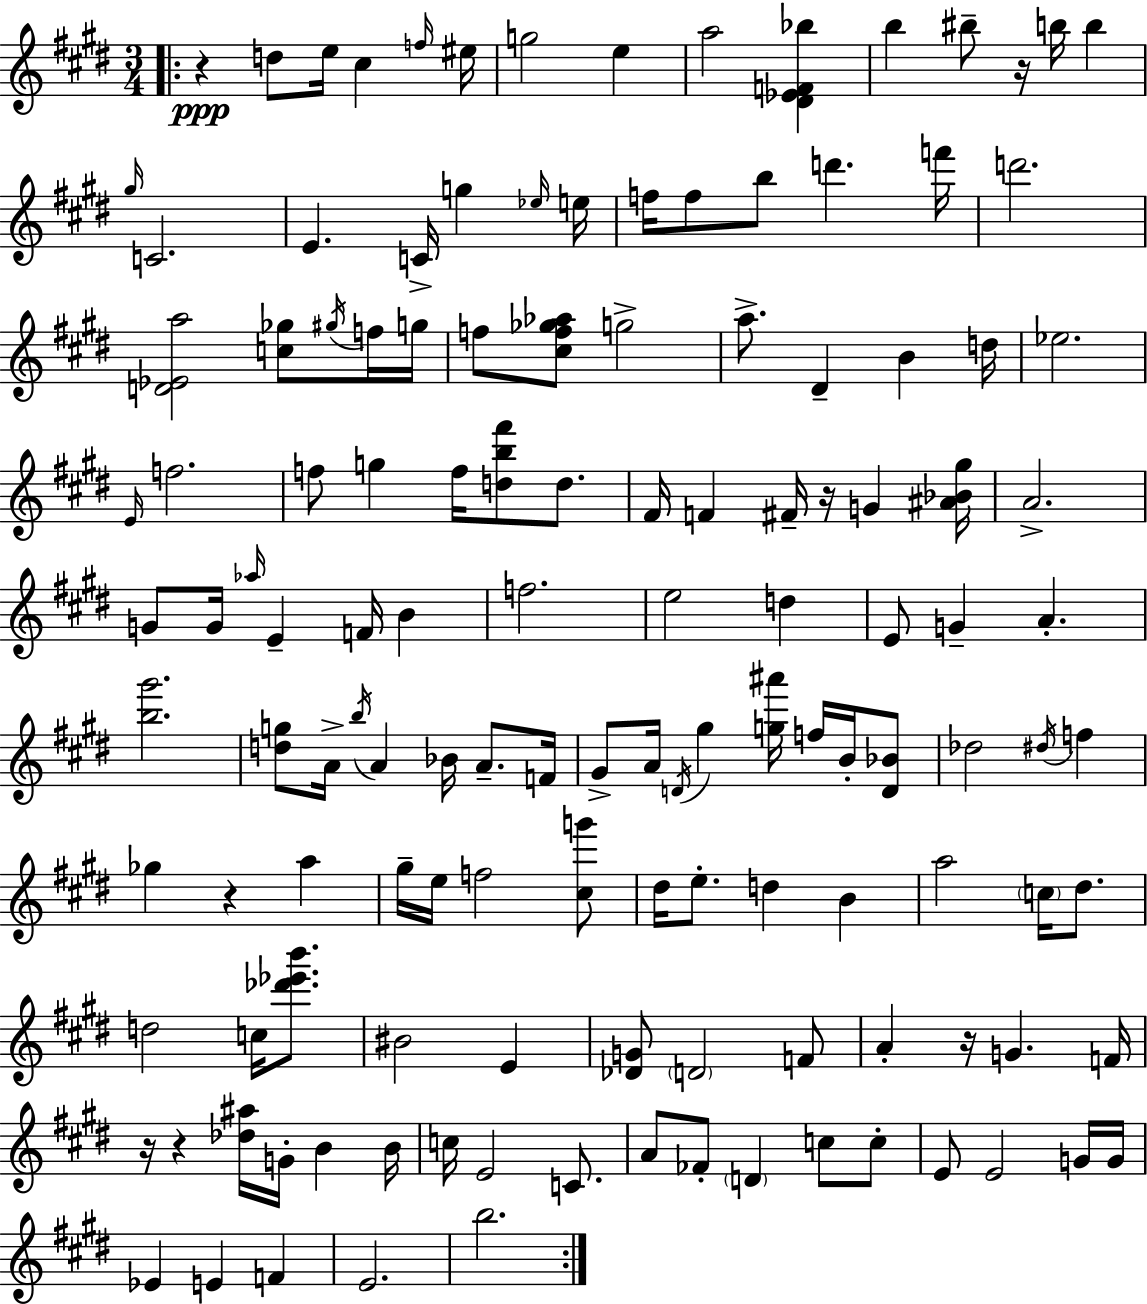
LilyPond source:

{
  \clef treble
  \numericTimeSignature
  \time 3/4
  \key e \major
  \repeat volta 2 { \bar ".|:" r4\ppp d''8 e''16 cis''4 \grace { f''16 } eis''16 | g''2 e''4 | a''2 <dis' ees' f' bes''>4 | b''4 bis''8-- r16 b''16 b''4 | \break \grace { gis''16 } c'2. | e'4. c'16-> g''4 \grace { ees''16 } e''16 | f''16 f''8 b''8 d'''4. f'''16 | d'''2. | \break <d' ees' a''>2 <c'' ges''>8 \acciaccatura { gis''16 } f''16 g''16 | f''8 <cis'' f'' ges'' aes''>8 g''2-> | a''8.-> dis'4-- b'4 d''16 | ees''2. | \break \grace { e'16 } f''2. | f''8 g''4 f''16 <d'' b'' fis'''>8 d''8. | fis'16 f'4 fis'16-- r16 g'4 <ais' bes' gis''>16 | a'2.-> | \break g'8 g'16 \grace { aes''16 } e'4-- f'16 b'4 | f''2. | e''2 d''4 | e'8 g'4-- a'4.-. | \break <b'' gis'''>2. | <d'' g''>8 a'16-> \acciaccatura { b''16 } a'4 bes'16 a'8.-- f'16 | gis'8-> a'16 \acciaccatura { d'16 } gis''4 <g'' ais'''>16 f''16 b'16-. <d' bes'>8 | des''2 \acciaccatura { dis''16 } f''4 | \break ges''4 r4 a''4 | gis''16-- e''16 f''2 <cis'' g'''>8 | dis''16 e''8.-. d''4 b'4 | a''2 \parenthesize c''16 dis''8. | \break d''2 c''16 <des''' ees''' b'''>8. | bis'2 e'4 | <des' g'>8 \parenthesize d'2 f'8 | a'4-. r16 g'4. f'16 | \break r16 r4 <des'' ais''>16 g'16-. b'4 b'16 | c''16 e'2 c'8. | a'8 fes'8-. \parenthesize d'4 c''8 c''8-. | e'8 e'2 g'16 g'16 | \break ees'4 e'4 f'4 | e'2. | b''2. | }
}